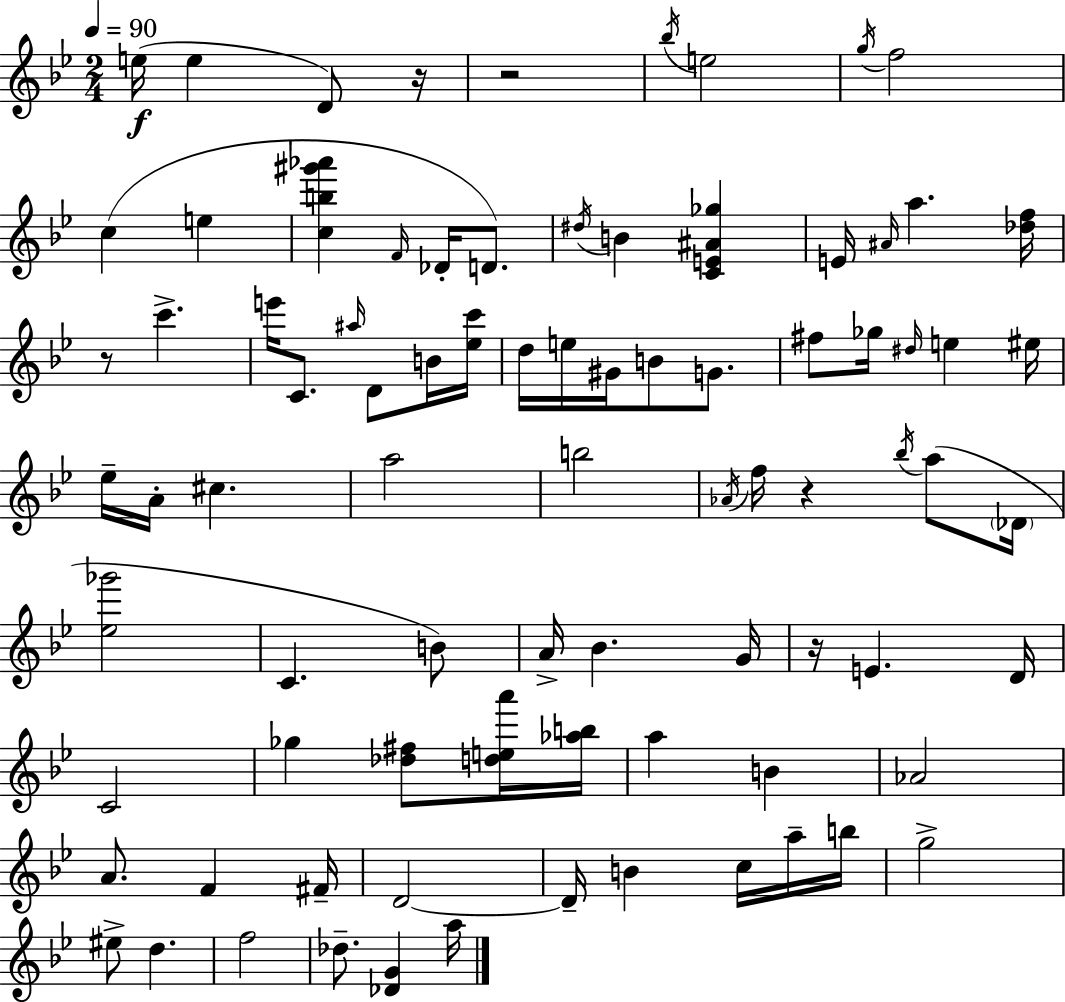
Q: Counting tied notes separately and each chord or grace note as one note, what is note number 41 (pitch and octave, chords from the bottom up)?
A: A5